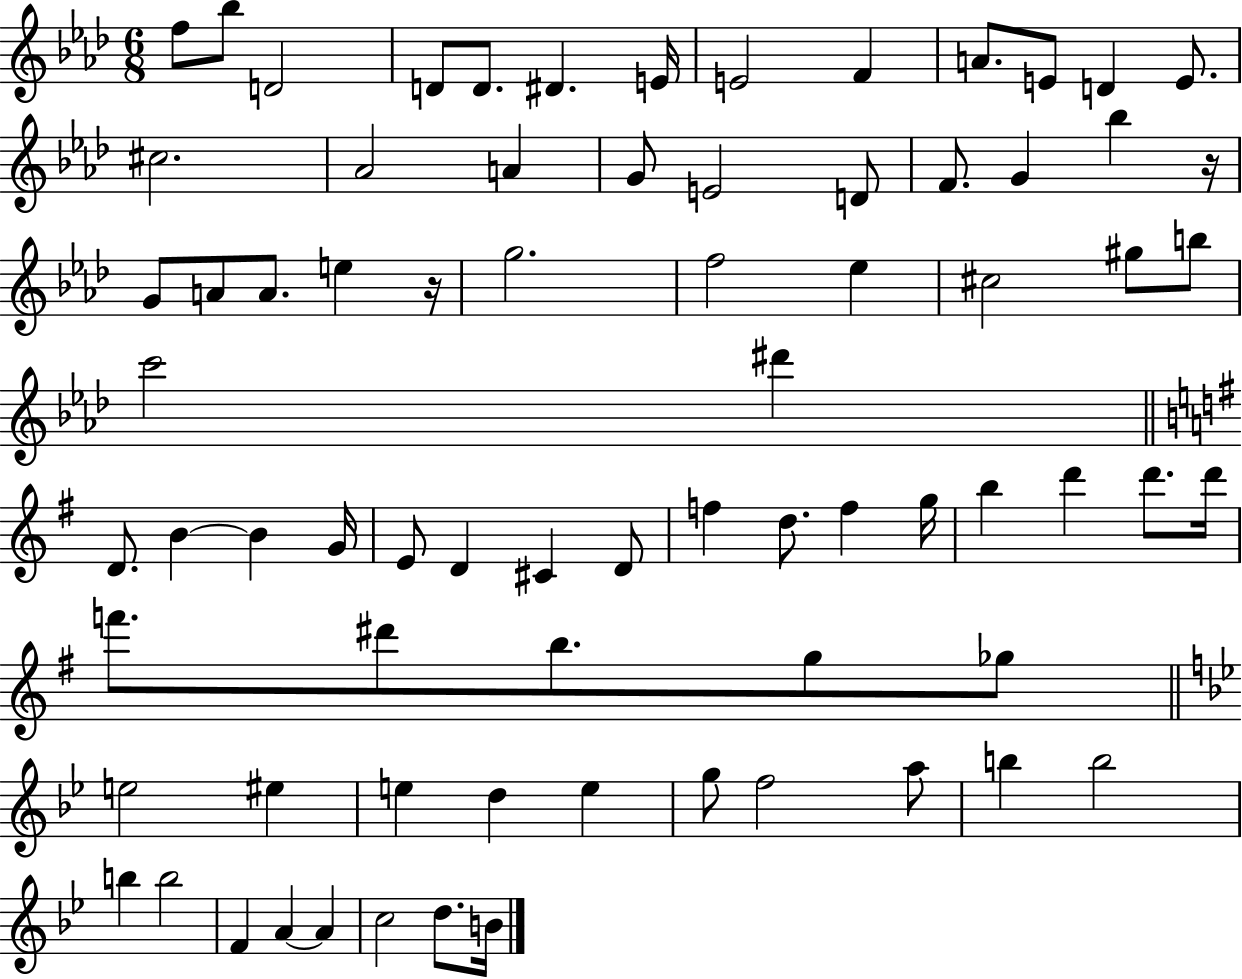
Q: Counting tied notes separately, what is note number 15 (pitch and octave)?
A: Ab4